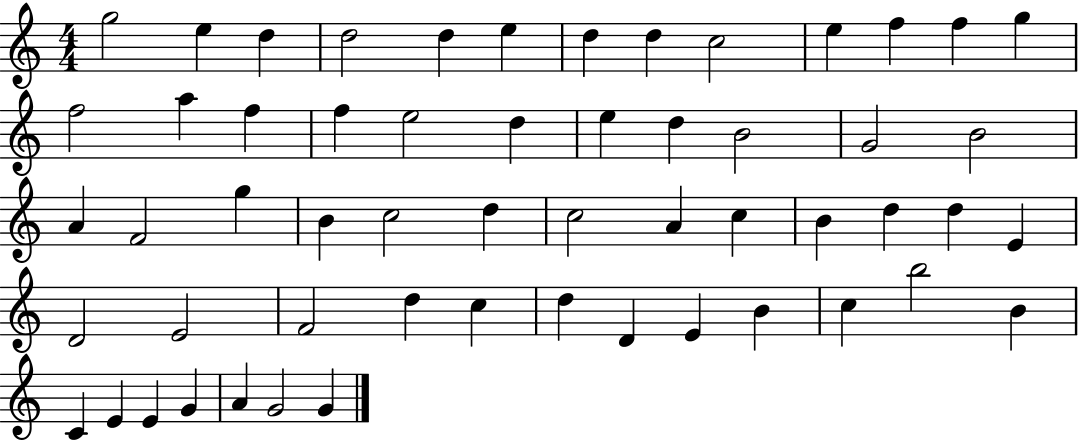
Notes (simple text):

G5/h E5/q D5/q D5/h D5/q E5/q D5/q D5/q C5/h E5/q F5/q F5/q G5/q F5/h A5/q F5/q F5/q E5/h D5/q E5/q D5/q B4/h G4/h B4/h A4/q F4/h G5/q B4/q C5/h D5/q C5/h A4/q C5/q B4/q D5/q D5/q E4/q D4/h E4/h F4/h D5/q C5/q D5/q D4/q E4/q B4/q C5/q B5/h B4/q C4/q E4/q E4/q G4/q A4/q G4/h G4/q